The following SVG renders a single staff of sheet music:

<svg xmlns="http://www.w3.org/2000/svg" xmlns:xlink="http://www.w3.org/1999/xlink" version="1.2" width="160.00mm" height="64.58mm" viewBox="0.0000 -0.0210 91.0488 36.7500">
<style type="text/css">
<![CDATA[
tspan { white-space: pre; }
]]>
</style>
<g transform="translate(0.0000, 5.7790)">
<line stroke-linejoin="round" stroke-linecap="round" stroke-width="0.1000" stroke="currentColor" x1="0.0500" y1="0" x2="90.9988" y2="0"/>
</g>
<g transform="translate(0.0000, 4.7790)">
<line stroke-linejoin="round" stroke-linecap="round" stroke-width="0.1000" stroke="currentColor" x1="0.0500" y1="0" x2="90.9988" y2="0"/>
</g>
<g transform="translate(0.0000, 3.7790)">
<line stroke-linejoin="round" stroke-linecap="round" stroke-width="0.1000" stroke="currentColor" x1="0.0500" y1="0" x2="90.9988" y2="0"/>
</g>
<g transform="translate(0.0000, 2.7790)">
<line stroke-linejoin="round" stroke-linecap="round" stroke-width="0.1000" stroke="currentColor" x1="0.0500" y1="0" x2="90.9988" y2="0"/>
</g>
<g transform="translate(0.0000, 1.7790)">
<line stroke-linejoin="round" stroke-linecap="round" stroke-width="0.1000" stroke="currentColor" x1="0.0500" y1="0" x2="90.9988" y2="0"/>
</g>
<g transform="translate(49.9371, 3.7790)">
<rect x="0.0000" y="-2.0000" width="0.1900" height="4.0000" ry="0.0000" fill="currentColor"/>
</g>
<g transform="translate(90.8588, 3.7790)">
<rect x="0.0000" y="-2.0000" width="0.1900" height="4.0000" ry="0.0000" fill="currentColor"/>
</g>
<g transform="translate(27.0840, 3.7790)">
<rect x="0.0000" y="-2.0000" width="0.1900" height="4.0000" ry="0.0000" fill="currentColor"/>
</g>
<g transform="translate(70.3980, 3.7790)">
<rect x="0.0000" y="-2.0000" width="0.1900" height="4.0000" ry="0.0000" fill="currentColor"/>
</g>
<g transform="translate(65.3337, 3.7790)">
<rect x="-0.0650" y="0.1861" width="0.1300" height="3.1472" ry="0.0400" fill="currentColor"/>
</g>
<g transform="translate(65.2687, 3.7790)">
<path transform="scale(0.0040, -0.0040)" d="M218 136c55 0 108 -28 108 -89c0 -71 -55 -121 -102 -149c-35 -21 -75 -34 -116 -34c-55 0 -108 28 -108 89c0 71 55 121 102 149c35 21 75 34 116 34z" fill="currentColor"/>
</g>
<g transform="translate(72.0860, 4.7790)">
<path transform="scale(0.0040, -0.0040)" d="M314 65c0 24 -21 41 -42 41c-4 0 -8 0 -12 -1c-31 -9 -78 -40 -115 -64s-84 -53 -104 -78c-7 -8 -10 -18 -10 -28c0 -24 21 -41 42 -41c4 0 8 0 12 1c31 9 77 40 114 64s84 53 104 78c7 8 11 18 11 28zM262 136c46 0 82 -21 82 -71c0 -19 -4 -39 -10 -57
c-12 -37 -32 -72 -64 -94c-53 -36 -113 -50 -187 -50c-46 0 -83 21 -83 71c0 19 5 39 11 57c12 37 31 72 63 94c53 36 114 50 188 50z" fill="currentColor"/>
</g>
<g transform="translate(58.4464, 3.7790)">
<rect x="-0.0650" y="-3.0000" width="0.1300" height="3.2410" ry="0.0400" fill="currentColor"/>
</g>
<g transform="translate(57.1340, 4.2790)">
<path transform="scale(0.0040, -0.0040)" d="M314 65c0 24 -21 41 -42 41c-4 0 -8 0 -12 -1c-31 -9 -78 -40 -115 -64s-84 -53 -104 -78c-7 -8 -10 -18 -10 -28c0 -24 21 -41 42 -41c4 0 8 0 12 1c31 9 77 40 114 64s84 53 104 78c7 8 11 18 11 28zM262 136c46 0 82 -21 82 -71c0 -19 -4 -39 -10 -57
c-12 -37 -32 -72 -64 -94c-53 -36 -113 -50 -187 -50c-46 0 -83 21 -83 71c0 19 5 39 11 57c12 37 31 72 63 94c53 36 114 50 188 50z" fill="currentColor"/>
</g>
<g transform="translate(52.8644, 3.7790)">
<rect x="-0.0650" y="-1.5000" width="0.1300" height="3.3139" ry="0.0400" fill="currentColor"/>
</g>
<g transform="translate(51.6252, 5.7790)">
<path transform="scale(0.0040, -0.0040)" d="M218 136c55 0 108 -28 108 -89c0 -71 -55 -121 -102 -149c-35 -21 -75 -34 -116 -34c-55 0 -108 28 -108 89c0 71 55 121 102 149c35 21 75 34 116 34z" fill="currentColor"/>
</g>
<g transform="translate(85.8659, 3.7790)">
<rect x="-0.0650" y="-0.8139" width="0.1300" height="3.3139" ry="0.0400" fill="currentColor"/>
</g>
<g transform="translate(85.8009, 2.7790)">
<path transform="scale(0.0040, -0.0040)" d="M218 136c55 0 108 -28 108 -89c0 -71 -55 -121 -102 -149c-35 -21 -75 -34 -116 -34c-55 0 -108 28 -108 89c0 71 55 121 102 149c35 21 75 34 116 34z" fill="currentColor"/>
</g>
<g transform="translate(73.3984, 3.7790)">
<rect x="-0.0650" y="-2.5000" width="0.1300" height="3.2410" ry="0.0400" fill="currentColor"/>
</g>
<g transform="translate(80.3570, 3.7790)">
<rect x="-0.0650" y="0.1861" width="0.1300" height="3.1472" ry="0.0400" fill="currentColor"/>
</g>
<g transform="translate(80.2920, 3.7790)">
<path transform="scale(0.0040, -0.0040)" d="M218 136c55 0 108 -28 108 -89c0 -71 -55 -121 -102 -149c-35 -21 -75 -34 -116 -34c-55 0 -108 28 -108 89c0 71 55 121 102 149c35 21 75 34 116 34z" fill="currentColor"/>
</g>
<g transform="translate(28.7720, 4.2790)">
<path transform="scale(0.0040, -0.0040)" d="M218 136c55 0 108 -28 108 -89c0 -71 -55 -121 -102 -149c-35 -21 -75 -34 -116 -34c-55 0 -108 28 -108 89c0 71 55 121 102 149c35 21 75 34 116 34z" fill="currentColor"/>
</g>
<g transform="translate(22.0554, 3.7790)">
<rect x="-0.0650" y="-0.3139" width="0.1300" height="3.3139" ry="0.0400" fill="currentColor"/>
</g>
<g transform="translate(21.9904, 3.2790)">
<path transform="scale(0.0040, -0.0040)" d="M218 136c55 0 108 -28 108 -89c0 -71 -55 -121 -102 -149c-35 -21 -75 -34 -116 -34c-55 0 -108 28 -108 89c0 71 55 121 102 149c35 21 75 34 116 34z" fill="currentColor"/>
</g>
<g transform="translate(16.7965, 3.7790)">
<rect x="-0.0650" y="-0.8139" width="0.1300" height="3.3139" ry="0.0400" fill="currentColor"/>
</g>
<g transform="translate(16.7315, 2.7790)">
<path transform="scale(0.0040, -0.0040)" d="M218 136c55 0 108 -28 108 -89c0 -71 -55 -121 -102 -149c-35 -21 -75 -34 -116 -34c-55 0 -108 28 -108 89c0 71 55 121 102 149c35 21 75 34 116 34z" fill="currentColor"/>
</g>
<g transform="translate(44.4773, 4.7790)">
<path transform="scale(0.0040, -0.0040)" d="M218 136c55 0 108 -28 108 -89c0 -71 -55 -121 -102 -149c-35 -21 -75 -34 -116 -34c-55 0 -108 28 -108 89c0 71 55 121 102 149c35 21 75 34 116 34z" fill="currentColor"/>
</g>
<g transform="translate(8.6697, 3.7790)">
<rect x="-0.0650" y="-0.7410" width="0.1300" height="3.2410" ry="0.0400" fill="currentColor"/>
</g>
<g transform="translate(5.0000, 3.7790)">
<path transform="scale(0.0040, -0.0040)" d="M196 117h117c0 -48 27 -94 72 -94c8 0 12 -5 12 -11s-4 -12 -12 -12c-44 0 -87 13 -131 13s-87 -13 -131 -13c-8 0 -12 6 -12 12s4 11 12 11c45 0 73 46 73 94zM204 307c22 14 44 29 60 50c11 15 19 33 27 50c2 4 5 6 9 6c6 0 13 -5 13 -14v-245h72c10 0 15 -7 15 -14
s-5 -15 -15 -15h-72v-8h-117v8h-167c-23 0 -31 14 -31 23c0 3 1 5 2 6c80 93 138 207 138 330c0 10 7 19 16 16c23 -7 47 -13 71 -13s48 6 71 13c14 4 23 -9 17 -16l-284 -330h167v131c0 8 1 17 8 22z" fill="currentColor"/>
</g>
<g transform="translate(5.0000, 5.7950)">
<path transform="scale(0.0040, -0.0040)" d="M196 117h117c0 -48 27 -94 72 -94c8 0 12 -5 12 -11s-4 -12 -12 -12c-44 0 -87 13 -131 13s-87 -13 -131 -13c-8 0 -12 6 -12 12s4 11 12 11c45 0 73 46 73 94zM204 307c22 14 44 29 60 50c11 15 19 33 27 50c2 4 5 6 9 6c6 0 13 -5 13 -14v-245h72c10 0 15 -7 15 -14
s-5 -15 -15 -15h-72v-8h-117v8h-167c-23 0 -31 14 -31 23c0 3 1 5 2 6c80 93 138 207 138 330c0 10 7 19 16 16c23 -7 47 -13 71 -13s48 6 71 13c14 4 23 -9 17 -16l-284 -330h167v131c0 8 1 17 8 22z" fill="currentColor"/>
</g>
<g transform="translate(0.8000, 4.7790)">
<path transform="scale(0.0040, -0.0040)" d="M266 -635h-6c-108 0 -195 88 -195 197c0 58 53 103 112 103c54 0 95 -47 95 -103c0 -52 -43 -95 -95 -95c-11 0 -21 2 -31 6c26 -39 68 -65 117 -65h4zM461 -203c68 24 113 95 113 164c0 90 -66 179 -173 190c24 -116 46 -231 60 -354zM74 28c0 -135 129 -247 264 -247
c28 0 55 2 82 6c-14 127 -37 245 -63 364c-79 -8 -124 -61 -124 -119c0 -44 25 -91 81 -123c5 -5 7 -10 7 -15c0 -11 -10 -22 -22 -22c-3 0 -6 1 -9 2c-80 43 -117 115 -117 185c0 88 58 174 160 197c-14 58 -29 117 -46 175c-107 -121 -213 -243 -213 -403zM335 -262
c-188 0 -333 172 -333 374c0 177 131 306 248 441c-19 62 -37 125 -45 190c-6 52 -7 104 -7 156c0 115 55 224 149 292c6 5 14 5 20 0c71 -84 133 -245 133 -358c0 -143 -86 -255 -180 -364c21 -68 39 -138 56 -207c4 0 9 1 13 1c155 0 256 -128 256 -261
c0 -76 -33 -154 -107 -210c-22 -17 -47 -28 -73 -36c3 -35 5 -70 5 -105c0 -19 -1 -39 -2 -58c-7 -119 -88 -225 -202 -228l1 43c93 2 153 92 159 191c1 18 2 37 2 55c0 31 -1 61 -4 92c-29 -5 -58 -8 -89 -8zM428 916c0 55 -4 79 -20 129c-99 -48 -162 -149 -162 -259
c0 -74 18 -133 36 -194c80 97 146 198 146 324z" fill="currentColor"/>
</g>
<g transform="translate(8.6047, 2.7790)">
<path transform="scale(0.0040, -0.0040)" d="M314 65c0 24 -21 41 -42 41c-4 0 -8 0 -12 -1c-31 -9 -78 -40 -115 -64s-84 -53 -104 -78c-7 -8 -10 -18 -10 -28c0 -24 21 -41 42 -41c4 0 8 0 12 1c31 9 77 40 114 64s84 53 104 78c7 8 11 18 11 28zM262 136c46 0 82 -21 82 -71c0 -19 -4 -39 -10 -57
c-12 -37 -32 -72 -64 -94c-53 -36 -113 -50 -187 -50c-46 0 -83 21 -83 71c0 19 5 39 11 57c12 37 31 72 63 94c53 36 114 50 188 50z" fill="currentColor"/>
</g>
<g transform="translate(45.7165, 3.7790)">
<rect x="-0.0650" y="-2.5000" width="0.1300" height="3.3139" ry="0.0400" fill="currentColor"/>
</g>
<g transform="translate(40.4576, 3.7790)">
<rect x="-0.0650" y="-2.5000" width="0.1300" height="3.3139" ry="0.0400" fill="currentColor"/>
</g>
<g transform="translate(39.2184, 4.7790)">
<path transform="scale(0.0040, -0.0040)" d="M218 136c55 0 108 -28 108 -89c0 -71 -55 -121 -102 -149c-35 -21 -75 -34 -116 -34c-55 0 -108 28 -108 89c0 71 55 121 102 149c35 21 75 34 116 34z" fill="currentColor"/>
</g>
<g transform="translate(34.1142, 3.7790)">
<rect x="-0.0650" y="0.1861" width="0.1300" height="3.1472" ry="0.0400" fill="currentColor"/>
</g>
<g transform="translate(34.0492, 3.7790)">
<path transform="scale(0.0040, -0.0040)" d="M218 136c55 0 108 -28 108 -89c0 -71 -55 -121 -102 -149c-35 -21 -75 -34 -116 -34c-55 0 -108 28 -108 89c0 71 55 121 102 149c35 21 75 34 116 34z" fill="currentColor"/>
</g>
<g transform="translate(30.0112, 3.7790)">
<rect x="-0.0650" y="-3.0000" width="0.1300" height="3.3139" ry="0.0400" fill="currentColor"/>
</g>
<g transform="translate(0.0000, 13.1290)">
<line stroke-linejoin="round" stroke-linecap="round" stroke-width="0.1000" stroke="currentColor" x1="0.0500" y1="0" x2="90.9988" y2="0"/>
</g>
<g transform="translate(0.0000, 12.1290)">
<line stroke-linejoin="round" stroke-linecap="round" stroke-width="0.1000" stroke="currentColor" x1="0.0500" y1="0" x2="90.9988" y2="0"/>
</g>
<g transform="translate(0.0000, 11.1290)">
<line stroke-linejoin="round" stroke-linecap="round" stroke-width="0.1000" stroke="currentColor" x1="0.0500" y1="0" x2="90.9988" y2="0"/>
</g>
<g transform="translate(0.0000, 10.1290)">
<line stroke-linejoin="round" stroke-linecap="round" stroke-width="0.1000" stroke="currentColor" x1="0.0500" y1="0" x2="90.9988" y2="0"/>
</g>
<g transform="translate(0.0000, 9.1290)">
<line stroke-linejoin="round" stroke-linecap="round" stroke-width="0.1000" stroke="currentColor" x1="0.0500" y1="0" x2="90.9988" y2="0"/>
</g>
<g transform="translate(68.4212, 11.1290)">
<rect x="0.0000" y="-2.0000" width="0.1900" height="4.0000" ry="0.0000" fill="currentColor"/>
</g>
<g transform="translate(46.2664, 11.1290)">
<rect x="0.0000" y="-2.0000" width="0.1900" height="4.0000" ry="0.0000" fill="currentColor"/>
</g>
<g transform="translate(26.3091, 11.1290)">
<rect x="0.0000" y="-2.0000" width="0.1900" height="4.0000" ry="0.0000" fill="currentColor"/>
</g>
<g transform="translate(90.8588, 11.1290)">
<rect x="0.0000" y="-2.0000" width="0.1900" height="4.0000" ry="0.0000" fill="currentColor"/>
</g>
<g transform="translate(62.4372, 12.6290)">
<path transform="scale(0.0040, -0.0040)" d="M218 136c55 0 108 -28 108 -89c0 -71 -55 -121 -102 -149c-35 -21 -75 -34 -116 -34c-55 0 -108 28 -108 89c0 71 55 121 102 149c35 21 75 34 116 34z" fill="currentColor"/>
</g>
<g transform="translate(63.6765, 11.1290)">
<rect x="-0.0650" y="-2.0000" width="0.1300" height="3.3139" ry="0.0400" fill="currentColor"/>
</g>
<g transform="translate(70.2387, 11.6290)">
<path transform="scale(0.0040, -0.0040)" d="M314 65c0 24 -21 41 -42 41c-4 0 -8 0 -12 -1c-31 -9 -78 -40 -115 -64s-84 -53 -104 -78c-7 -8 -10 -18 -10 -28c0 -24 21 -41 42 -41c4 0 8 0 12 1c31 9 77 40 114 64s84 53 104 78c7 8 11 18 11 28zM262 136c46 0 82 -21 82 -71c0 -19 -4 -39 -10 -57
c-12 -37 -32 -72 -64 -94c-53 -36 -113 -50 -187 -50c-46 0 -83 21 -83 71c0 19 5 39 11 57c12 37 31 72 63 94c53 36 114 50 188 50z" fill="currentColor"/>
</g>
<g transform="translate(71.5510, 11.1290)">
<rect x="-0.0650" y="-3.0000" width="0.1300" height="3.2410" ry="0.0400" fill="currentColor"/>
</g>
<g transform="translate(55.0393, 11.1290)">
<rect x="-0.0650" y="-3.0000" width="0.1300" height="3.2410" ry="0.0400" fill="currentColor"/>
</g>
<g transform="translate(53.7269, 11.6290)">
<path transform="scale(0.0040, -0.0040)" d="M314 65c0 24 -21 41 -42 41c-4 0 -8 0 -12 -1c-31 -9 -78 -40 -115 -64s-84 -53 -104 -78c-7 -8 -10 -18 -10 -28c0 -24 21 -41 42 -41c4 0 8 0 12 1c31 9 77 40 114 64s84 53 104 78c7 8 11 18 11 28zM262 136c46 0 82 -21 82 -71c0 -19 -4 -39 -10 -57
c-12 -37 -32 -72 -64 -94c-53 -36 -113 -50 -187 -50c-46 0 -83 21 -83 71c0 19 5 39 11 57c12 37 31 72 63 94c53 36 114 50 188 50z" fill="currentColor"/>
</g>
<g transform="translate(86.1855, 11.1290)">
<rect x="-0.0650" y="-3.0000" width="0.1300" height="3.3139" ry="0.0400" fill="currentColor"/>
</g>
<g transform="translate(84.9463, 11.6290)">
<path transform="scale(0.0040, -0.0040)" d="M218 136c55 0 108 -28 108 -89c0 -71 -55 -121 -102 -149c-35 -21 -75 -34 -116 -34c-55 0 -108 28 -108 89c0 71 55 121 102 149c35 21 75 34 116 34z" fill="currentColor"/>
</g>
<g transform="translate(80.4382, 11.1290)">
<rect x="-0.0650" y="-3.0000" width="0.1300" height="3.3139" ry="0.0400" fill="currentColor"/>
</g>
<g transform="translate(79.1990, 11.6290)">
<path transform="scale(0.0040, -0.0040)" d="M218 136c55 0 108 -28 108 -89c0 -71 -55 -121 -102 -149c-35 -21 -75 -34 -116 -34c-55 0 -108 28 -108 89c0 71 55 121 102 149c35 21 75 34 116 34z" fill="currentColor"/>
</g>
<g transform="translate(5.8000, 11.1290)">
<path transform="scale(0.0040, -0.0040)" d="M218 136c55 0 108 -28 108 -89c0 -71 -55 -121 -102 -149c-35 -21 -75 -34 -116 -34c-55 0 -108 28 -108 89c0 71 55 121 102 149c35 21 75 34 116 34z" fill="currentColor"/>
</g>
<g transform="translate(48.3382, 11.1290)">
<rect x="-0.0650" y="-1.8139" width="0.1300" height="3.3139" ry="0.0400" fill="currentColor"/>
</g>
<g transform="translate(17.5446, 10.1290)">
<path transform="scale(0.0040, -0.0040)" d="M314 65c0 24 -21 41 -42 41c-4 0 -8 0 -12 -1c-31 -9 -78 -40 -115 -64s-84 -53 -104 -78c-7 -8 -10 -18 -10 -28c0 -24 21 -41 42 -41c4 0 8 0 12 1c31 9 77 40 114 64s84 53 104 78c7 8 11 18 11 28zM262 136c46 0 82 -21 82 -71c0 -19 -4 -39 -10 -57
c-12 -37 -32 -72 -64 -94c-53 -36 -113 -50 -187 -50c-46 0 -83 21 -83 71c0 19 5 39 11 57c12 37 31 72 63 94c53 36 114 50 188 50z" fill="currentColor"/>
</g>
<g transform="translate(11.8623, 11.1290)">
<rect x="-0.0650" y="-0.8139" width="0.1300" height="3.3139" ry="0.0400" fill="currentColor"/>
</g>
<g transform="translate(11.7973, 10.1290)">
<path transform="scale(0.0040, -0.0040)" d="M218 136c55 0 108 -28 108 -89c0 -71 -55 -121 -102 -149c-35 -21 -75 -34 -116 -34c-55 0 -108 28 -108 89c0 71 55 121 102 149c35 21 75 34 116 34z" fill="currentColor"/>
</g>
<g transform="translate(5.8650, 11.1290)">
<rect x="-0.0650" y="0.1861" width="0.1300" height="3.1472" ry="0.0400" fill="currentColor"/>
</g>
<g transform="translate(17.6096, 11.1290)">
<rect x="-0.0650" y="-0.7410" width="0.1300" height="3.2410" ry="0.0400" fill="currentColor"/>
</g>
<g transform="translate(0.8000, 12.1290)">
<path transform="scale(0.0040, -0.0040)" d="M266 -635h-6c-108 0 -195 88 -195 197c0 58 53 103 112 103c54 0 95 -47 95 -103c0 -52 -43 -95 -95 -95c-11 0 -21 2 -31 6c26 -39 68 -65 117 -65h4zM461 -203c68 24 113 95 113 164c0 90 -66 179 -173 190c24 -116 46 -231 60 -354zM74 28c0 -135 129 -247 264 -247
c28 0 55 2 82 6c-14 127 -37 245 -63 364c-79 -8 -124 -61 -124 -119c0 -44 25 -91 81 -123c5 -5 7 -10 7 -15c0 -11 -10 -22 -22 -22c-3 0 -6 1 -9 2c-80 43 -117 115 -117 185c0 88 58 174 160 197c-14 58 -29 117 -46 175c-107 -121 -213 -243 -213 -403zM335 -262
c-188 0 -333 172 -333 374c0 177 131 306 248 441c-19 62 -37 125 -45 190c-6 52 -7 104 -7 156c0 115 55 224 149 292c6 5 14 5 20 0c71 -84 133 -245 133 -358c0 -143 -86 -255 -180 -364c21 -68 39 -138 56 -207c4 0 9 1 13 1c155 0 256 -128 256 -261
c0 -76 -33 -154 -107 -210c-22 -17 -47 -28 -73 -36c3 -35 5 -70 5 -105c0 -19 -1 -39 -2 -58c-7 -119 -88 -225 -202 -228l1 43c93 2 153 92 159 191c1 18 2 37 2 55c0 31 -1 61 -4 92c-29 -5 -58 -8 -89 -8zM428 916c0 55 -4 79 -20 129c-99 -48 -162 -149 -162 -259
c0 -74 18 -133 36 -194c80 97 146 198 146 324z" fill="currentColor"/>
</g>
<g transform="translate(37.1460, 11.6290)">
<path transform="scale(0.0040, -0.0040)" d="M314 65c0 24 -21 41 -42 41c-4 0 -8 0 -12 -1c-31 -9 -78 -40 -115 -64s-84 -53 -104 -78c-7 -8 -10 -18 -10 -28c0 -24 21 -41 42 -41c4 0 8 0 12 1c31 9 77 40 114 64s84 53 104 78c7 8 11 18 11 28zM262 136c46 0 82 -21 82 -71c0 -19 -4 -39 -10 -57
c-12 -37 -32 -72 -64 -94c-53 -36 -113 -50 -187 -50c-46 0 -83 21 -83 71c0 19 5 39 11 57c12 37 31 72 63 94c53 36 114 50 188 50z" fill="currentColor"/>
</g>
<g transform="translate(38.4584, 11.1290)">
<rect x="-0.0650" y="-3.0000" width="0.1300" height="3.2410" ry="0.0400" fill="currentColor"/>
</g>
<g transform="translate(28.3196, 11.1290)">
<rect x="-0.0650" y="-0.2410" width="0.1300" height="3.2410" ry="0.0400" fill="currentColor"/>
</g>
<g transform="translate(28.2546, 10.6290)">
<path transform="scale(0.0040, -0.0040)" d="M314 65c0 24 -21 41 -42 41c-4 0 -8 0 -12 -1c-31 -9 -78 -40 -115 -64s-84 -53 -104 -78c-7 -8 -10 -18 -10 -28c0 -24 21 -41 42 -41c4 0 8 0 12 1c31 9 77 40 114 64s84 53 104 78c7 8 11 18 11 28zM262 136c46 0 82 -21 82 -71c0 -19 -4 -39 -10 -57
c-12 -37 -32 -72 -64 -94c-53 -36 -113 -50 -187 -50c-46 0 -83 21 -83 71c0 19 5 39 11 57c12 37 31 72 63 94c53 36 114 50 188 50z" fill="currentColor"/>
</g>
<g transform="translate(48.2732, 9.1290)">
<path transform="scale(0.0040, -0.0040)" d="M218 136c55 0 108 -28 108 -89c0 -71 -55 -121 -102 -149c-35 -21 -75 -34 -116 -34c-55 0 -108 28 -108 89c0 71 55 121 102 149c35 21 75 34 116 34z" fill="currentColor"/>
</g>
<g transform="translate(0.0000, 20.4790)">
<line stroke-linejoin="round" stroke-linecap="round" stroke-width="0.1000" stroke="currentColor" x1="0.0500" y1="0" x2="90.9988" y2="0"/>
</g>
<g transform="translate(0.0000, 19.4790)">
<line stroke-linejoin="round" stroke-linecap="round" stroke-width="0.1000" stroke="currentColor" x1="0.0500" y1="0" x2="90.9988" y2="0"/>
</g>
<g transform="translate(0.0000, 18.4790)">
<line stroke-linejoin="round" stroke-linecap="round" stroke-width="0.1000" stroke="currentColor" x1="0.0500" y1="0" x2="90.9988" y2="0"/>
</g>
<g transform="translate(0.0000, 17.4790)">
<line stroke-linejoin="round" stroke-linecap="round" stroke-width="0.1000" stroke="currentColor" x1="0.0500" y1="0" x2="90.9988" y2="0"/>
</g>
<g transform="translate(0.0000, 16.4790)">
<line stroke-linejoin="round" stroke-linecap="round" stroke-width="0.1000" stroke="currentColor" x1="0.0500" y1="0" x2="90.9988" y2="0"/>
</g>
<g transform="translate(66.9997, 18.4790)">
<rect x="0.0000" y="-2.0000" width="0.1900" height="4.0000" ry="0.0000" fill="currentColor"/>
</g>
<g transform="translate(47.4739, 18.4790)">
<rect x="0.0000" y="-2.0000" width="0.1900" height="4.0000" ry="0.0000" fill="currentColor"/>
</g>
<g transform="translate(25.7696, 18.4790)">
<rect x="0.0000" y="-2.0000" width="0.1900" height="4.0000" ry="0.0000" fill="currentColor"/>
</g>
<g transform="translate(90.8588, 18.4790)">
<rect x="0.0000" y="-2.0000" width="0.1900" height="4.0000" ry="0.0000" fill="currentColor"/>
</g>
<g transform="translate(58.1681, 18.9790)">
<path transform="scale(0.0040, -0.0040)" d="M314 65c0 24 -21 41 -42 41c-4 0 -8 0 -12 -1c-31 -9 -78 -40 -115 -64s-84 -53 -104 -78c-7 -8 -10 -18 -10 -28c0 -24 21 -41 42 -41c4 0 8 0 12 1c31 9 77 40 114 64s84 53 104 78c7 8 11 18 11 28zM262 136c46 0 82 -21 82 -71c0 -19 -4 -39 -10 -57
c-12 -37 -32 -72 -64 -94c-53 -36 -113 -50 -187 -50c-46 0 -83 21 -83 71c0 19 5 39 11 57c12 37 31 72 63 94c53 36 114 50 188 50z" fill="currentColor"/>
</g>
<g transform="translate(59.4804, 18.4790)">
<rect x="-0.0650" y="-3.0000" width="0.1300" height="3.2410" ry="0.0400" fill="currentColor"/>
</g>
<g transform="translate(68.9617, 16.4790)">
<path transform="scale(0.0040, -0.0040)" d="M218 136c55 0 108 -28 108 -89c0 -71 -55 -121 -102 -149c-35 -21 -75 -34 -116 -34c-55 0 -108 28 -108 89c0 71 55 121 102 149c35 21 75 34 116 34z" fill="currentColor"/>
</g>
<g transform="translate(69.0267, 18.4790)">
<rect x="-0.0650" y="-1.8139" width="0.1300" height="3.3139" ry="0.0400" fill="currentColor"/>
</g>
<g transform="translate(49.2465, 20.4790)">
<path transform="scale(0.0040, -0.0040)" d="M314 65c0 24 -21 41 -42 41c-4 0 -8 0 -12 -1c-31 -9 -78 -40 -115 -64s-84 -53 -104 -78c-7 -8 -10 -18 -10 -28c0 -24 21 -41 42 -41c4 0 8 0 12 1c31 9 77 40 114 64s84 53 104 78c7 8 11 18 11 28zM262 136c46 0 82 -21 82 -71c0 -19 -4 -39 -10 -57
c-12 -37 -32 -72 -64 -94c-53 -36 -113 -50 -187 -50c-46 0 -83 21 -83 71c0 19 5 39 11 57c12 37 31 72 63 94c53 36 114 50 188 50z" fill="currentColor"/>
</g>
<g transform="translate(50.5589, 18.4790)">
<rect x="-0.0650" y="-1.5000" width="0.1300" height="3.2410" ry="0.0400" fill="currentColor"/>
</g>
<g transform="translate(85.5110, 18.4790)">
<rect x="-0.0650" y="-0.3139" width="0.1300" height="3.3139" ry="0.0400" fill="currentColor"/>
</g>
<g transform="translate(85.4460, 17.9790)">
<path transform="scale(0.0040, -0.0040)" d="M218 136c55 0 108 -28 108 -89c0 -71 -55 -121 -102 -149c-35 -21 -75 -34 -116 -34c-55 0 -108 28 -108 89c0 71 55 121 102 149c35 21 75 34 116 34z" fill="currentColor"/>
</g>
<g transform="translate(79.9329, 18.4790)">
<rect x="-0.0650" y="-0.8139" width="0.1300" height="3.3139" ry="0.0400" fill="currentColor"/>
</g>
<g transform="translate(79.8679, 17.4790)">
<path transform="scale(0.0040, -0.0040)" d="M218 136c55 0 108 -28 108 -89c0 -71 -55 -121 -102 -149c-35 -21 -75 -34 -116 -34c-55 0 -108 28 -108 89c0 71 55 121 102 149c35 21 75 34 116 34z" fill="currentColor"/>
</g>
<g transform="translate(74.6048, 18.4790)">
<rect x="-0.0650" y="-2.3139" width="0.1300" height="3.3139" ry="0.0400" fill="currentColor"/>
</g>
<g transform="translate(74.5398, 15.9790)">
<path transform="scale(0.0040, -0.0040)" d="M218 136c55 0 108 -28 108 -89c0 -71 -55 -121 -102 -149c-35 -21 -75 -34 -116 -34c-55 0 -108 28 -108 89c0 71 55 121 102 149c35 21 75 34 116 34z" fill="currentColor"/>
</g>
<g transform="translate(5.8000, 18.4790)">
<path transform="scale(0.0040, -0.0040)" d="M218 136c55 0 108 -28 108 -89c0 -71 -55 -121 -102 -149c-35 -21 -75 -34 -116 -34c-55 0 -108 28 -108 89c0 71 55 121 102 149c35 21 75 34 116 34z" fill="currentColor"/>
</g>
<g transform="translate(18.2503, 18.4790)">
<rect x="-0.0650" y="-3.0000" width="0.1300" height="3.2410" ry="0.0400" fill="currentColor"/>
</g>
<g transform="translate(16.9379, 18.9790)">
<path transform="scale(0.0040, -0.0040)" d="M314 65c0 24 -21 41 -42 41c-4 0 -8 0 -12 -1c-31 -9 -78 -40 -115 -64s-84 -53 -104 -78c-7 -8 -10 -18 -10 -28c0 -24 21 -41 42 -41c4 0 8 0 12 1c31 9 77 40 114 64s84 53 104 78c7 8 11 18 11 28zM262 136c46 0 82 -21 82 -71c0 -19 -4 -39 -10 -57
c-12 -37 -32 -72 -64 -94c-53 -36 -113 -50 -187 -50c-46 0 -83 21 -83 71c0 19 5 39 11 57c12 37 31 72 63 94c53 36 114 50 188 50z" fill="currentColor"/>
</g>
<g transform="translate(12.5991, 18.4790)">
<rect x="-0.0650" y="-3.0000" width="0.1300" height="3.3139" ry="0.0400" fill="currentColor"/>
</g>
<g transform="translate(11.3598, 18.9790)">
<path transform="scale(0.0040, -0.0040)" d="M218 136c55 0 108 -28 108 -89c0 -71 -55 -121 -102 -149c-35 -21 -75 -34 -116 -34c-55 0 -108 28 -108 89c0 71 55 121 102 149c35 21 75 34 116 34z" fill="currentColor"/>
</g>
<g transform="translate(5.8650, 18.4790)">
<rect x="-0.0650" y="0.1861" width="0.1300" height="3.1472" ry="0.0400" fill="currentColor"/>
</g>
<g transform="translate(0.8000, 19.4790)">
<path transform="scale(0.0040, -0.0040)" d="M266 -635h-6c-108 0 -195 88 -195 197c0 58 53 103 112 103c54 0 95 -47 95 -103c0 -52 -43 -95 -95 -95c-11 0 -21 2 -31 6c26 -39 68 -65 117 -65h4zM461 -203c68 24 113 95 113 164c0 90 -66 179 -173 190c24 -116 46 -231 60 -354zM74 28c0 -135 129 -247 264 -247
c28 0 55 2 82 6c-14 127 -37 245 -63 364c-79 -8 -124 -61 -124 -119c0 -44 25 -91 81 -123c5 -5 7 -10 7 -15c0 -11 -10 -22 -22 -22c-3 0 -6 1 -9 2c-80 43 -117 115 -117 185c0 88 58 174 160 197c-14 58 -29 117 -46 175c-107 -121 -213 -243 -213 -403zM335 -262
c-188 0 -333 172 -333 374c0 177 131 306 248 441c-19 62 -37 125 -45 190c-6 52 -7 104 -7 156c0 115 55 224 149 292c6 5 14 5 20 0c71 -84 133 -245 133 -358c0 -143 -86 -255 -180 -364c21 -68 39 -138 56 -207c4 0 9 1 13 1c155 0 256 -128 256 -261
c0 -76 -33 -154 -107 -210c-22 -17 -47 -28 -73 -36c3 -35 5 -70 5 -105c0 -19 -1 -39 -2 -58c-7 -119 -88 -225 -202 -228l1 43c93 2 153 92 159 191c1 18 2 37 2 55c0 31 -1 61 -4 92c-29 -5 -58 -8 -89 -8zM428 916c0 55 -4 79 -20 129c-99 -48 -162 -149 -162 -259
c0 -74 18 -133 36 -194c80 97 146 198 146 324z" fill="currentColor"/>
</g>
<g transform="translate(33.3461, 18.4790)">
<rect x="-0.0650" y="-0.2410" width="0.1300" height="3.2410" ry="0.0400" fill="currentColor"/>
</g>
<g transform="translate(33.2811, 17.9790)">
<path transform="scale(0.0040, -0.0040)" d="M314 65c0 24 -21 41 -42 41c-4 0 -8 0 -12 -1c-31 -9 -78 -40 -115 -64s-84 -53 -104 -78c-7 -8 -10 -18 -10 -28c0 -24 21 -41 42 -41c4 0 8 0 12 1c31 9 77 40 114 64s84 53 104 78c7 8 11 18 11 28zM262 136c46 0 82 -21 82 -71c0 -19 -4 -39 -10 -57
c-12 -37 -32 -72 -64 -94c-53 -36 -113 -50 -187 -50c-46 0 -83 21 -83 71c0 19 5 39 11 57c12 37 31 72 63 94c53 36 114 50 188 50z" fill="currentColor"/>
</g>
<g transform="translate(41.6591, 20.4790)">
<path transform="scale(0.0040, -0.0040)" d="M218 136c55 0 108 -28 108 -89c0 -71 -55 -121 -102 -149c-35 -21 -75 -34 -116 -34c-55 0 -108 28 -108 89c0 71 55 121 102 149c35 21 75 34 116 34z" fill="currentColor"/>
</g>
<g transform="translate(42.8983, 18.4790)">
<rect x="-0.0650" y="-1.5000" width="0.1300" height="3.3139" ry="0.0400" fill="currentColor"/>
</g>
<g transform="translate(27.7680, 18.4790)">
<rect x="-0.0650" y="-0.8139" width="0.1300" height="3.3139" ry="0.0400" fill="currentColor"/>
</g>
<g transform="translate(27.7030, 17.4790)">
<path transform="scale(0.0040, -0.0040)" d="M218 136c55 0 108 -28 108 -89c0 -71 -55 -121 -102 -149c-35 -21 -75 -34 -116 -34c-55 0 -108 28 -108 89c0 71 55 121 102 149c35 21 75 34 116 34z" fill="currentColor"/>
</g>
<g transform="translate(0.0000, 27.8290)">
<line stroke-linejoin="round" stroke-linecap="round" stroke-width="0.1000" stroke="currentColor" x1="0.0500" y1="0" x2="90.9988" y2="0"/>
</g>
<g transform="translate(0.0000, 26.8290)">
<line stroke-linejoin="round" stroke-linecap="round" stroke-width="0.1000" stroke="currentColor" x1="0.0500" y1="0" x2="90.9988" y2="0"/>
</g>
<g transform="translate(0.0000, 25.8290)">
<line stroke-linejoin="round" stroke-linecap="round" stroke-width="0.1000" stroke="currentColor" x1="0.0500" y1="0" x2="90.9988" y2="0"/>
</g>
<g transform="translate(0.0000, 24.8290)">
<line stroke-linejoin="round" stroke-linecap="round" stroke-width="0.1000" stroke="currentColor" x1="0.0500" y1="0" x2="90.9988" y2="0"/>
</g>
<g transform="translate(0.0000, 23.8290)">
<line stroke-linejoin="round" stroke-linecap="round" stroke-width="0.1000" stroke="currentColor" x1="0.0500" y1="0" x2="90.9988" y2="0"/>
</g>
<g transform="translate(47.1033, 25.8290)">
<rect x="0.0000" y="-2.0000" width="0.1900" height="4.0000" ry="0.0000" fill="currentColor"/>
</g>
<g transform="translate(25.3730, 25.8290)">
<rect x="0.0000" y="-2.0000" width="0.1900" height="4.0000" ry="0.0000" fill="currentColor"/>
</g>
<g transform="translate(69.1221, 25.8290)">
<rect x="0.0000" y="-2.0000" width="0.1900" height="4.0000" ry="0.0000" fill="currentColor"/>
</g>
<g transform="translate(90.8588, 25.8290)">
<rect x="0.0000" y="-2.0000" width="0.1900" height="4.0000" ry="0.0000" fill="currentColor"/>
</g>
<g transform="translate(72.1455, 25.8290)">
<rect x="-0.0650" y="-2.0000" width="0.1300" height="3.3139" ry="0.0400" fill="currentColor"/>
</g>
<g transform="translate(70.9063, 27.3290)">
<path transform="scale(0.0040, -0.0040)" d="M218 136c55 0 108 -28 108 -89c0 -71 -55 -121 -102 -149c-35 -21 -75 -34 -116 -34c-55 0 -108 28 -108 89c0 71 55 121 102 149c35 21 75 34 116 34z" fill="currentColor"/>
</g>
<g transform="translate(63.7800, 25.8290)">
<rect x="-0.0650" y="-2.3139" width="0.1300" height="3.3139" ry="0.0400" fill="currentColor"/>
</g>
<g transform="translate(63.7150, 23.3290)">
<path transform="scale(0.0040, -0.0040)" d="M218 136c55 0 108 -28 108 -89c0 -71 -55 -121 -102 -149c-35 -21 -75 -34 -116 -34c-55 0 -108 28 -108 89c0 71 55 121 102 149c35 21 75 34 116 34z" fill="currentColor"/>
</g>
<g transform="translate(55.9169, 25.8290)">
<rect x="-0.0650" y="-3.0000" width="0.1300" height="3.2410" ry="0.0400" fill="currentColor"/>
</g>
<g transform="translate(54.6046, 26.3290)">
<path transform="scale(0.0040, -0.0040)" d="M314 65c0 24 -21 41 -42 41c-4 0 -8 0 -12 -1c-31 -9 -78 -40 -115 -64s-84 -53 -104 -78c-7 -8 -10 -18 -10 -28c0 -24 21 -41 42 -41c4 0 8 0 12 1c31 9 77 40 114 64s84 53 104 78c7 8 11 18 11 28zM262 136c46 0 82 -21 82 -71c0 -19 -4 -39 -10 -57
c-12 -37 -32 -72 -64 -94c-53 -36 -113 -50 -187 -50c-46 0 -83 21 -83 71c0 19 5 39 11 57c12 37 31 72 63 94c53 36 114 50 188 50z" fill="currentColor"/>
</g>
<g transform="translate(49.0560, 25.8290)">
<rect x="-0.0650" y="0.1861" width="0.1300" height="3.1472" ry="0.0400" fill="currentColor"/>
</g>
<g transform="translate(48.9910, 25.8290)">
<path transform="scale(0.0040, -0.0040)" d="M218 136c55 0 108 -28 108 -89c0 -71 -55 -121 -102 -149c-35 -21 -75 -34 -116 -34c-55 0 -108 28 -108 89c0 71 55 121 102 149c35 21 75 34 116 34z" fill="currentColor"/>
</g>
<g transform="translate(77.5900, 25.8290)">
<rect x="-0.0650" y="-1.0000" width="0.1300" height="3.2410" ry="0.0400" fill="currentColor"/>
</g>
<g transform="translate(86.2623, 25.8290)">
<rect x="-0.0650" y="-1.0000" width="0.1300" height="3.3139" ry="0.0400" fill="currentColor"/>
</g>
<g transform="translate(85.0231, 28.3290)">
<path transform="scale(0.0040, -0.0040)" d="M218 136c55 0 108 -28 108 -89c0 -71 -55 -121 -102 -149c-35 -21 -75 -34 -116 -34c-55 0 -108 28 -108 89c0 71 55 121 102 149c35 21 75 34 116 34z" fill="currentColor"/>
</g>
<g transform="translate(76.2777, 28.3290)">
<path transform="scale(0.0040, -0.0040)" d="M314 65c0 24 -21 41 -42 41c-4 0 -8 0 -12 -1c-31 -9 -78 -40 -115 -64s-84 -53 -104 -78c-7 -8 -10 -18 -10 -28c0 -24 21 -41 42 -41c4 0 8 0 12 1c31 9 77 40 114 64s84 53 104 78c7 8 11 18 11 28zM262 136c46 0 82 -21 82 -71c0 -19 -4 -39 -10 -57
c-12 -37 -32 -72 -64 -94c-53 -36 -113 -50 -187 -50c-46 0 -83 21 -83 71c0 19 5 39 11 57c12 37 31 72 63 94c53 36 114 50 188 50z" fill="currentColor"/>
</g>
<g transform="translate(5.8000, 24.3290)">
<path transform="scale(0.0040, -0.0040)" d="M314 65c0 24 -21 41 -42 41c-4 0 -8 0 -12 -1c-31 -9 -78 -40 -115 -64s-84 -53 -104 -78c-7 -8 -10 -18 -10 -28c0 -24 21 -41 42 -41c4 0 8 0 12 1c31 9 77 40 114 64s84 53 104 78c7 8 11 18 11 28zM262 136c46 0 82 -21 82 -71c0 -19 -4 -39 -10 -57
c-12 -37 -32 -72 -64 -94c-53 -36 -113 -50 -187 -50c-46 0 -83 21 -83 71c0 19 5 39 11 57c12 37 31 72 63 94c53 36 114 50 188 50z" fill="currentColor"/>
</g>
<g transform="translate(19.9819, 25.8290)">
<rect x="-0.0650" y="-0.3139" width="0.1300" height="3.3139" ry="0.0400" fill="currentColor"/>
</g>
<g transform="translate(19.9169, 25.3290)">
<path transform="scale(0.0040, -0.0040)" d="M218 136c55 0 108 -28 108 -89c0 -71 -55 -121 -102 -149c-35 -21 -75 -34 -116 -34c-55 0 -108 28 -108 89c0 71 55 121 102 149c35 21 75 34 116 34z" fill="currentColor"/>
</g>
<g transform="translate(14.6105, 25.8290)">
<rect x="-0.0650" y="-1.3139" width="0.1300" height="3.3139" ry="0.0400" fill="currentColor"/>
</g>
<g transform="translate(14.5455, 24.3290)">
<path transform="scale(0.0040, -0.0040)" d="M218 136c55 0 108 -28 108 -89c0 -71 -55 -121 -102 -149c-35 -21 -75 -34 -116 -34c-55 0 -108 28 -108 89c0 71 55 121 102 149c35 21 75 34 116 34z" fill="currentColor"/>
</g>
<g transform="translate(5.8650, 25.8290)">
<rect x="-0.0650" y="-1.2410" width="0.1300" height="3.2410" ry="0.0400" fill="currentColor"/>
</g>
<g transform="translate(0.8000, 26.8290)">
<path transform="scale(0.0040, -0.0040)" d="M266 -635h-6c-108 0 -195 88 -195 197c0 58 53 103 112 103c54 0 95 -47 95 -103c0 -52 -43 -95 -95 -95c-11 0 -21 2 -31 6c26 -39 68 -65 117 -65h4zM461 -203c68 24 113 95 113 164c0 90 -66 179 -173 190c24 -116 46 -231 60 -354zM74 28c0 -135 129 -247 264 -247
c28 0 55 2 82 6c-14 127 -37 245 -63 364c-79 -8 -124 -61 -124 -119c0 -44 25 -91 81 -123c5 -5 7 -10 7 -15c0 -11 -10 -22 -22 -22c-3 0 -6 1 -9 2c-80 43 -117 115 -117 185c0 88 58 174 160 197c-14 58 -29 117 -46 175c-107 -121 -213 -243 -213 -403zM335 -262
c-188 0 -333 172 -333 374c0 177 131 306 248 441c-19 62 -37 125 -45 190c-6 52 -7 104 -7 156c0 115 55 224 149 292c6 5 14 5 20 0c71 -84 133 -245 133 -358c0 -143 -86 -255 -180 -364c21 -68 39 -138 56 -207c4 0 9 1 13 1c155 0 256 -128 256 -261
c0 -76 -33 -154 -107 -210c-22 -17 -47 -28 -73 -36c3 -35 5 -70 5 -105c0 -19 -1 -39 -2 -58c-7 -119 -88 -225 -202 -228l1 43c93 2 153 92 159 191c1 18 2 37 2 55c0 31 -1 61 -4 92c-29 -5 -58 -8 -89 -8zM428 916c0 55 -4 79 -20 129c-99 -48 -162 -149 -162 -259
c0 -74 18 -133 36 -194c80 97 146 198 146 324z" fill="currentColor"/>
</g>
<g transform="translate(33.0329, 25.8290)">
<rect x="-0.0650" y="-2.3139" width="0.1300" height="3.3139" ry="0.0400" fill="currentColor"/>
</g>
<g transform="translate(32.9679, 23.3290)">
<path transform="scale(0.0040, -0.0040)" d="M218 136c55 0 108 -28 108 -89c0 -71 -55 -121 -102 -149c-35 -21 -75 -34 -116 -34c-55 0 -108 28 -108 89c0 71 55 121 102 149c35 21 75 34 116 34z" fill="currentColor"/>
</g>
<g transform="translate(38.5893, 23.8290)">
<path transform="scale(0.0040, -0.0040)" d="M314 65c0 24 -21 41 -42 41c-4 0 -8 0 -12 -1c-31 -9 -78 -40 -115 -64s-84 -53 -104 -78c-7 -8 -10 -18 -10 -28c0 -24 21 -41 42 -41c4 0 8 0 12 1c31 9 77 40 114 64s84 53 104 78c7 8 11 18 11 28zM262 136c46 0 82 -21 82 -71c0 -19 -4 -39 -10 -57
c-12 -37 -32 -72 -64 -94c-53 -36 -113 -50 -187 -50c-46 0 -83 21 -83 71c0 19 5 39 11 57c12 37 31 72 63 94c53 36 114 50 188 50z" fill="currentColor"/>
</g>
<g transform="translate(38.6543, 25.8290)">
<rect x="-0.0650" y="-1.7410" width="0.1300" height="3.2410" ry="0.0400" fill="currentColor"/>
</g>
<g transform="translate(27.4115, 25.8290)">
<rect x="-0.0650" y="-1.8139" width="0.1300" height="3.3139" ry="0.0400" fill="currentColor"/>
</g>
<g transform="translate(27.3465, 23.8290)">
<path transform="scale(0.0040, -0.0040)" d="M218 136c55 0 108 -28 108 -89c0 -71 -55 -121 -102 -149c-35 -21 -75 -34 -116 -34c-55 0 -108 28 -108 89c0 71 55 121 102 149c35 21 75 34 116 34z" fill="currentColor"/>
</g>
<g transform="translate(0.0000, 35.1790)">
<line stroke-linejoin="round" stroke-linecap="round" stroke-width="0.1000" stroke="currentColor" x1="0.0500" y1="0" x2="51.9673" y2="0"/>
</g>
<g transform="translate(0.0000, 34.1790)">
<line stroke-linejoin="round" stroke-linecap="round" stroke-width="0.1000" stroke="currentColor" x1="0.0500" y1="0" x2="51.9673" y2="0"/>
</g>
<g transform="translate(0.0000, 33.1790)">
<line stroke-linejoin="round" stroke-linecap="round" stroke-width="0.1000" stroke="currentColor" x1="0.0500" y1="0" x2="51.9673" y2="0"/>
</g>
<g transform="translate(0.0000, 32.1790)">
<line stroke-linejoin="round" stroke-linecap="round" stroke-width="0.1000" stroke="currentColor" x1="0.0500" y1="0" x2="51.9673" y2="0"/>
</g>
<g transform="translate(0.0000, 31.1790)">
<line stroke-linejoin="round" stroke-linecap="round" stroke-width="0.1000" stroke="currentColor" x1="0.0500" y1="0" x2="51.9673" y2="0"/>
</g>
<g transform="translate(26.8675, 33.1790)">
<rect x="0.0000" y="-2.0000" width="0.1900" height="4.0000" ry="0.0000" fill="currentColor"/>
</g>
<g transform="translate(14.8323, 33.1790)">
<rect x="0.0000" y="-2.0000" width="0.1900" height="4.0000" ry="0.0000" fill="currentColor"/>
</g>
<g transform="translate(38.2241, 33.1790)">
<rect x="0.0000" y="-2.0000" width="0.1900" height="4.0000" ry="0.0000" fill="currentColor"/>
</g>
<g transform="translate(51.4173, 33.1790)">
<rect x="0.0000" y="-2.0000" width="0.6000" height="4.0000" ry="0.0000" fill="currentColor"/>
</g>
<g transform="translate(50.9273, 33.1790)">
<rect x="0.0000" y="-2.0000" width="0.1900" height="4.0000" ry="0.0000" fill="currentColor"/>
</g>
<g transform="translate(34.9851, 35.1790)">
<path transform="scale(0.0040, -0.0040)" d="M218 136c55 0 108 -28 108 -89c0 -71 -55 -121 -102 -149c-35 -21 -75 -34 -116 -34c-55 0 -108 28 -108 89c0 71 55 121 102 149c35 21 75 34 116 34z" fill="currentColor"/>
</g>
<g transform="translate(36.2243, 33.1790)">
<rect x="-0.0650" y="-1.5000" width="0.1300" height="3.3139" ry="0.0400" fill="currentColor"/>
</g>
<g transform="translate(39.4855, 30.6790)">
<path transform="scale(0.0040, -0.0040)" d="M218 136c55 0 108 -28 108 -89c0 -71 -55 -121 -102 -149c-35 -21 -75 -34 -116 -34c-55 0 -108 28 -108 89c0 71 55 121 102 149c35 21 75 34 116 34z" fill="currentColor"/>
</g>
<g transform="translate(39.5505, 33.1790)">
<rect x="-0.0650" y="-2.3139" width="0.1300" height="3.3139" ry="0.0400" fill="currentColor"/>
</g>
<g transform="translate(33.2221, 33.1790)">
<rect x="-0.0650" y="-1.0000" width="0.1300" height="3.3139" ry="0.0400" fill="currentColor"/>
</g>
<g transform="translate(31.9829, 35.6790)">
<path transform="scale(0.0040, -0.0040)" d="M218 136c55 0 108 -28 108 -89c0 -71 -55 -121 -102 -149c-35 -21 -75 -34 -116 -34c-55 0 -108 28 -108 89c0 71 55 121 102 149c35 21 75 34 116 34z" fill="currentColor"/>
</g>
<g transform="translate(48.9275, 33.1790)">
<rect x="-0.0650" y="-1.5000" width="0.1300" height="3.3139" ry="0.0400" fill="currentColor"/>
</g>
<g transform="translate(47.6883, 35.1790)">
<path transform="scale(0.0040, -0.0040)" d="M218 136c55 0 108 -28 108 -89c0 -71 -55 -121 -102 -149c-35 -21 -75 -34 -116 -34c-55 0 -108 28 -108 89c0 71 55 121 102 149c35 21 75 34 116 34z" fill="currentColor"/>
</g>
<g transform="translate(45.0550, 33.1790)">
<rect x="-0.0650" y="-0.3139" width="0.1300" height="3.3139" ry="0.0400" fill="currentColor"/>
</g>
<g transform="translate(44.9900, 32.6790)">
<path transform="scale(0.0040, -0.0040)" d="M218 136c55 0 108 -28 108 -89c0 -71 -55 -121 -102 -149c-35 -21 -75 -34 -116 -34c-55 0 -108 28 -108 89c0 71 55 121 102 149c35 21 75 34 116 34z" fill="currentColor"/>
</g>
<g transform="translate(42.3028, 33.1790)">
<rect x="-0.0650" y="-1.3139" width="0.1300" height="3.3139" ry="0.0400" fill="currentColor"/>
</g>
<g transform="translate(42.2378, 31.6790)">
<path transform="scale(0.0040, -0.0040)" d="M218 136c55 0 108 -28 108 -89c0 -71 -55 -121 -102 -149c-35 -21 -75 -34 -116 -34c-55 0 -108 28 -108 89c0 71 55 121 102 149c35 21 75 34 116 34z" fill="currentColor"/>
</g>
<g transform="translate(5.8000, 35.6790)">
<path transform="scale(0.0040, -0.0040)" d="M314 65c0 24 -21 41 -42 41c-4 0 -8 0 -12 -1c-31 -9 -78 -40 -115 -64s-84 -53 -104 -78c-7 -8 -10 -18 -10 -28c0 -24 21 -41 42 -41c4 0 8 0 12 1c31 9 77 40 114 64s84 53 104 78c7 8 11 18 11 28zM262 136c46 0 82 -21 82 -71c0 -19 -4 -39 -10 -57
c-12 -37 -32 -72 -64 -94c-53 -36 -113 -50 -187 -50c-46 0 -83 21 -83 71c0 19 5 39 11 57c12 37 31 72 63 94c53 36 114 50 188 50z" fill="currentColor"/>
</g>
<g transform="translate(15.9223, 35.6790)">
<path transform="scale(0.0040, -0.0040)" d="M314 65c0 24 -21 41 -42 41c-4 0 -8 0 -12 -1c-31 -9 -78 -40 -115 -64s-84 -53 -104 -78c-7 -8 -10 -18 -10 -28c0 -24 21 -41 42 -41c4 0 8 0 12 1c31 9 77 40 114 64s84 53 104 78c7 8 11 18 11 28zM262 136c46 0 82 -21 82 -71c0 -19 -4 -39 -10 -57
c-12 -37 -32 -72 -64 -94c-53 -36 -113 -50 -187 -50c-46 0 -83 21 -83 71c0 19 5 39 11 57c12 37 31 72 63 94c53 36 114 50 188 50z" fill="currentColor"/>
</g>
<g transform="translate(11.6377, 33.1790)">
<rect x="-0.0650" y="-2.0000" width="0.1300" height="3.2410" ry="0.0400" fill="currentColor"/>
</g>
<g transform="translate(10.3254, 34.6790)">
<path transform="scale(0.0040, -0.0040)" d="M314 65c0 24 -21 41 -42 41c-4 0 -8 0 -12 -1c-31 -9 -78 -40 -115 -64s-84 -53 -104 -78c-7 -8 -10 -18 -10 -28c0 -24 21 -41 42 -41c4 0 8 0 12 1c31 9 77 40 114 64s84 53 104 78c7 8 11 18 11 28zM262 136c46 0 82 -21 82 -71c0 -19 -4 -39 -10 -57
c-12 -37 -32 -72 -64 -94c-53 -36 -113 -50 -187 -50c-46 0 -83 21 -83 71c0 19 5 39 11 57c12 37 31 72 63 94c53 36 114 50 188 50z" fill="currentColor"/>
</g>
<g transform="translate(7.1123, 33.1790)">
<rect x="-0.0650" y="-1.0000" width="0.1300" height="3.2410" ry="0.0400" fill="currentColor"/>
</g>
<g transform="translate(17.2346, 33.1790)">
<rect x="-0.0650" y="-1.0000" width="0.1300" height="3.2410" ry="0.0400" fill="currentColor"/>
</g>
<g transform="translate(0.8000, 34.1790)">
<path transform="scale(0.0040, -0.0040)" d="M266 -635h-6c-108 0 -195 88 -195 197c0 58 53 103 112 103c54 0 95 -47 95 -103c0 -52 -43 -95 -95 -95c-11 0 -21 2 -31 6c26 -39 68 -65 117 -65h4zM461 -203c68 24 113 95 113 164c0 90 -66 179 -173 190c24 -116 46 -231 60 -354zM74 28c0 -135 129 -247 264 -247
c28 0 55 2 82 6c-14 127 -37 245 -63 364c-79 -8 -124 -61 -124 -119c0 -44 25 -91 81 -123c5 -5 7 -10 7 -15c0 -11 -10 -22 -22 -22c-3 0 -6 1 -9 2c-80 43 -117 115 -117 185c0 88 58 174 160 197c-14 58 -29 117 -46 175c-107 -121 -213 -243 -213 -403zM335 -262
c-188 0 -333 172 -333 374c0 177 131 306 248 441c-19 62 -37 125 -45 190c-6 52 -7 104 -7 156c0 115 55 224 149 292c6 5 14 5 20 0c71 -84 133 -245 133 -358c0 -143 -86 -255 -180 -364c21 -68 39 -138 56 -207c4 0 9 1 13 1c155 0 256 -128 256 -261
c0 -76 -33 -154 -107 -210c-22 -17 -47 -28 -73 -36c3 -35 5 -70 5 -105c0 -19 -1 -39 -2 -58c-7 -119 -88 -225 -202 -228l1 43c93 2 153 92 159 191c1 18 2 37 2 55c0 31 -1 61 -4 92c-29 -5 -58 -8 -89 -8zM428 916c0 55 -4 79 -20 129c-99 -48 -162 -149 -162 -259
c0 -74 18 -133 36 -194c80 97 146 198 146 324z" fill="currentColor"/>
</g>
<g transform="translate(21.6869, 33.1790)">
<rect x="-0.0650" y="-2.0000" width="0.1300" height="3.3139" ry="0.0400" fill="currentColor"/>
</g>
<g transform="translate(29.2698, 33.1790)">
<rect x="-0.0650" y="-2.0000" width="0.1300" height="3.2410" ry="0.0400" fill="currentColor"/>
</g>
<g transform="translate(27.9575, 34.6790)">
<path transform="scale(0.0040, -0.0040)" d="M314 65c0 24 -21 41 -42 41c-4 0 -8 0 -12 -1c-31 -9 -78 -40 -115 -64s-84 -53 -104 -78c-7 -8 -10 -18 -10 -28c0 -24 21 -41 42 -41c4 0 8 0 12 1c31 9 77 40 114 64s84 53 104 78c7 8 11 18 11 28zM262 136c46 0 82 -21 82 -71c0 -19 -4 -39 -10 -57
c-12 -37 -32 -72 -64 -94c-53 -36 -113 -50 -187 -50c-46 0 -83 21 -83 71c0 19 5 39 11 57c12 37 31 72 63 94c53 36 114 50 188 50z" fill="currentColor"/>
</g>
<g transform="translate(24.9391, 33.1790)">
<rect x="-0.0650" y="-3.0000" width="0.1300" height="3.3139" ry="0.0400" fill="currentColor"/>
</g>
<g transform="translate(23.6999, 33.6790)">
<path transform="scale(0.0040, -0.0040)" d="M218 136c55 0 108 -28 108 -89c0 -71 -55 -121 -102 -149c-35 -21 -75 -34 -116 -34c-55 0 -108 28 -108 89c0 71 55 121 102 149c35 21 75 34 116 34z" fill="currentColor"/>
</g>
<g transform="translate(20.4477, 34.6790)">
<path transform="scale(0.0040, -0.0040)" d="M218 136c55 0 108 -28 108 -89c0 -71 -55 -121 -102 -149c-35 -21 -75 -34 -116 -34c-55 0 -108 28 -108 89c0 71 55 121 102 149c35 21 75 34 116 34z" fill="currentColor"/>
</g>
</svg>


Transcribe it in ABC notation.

X:1
T:
M:4/4
L:1/8
K:C
d4 d2 c2 | A2 B2 G2 G2 | E2 A4 B2 | G4 B2 d2 |
B2 d2 d4 | c4 A4 | f2 A4 F2 | A4 A2 A2 |
B2 A2 A4 | d2 c4 E2 | E4 A4 | f2 g2 d2 c2 |
e4 e2 c2 | f2 g2 f4 | B2 A4 g2 | F2 D4 D2 |
D4 F4 | D4 F2 A2 | F4 D2 E2 | g2 e2 c2 E2 |]